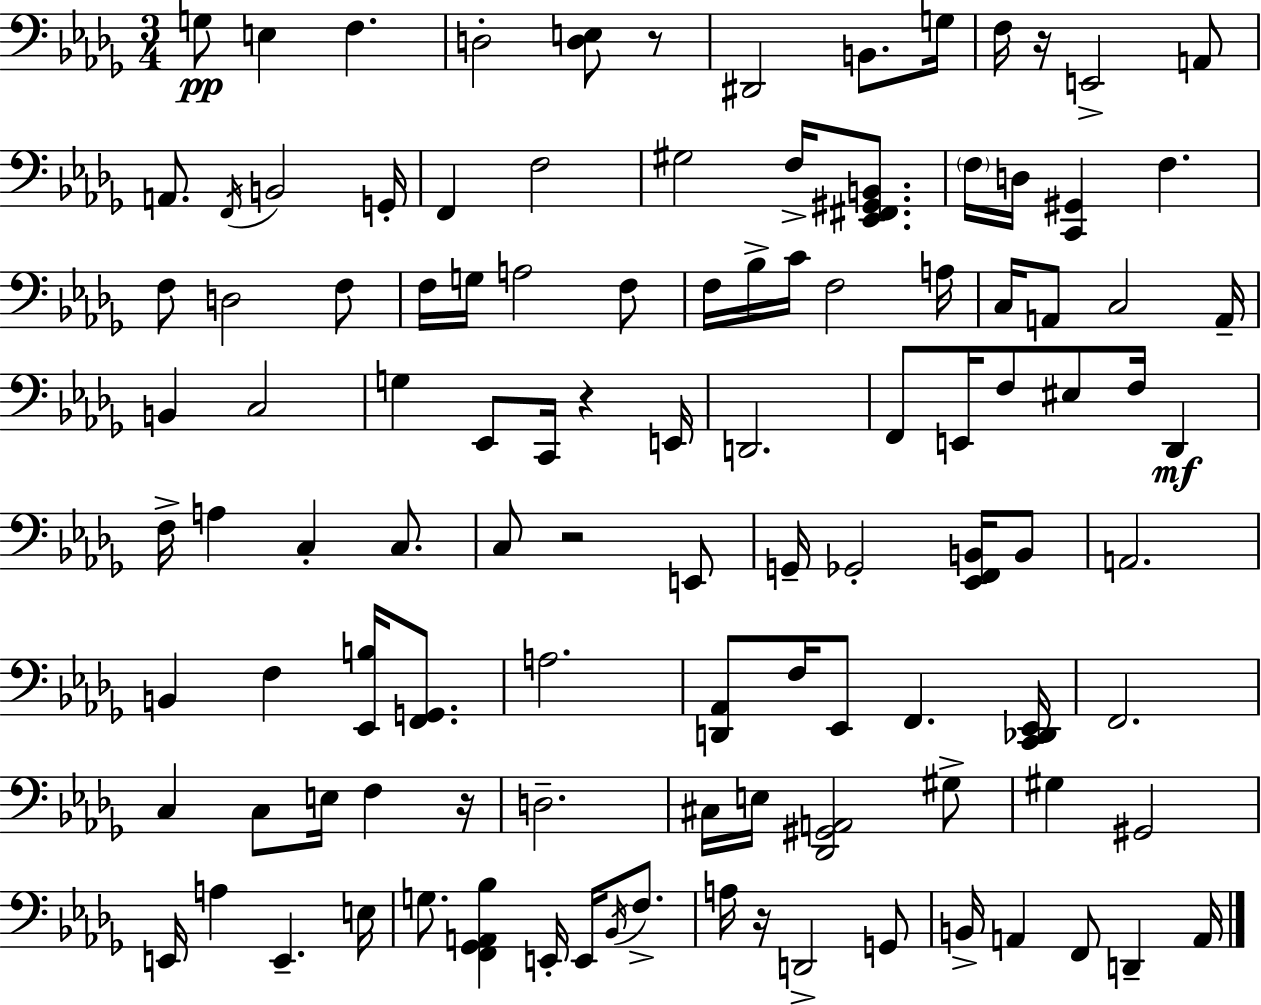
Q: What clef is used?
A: bass